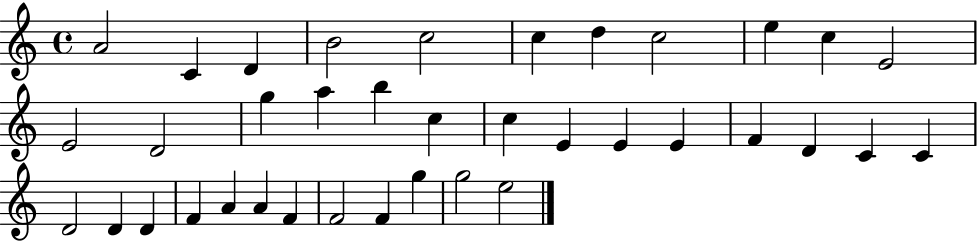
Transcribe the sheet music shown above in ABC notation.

X:1
T:
M:C
L:1/8
K:C
A4 C2 D2 | B4 c4 | c2 d2 c4 | e2 c2 E4 |
E4 D4 | g2 a2 b2 c2 | c2 E2 E2 E2 | F2 D2 C2 C2 |
D4 D2 D2 | F2 A2 A2 F2 | F4 F2 g2 | g4 e4 |]